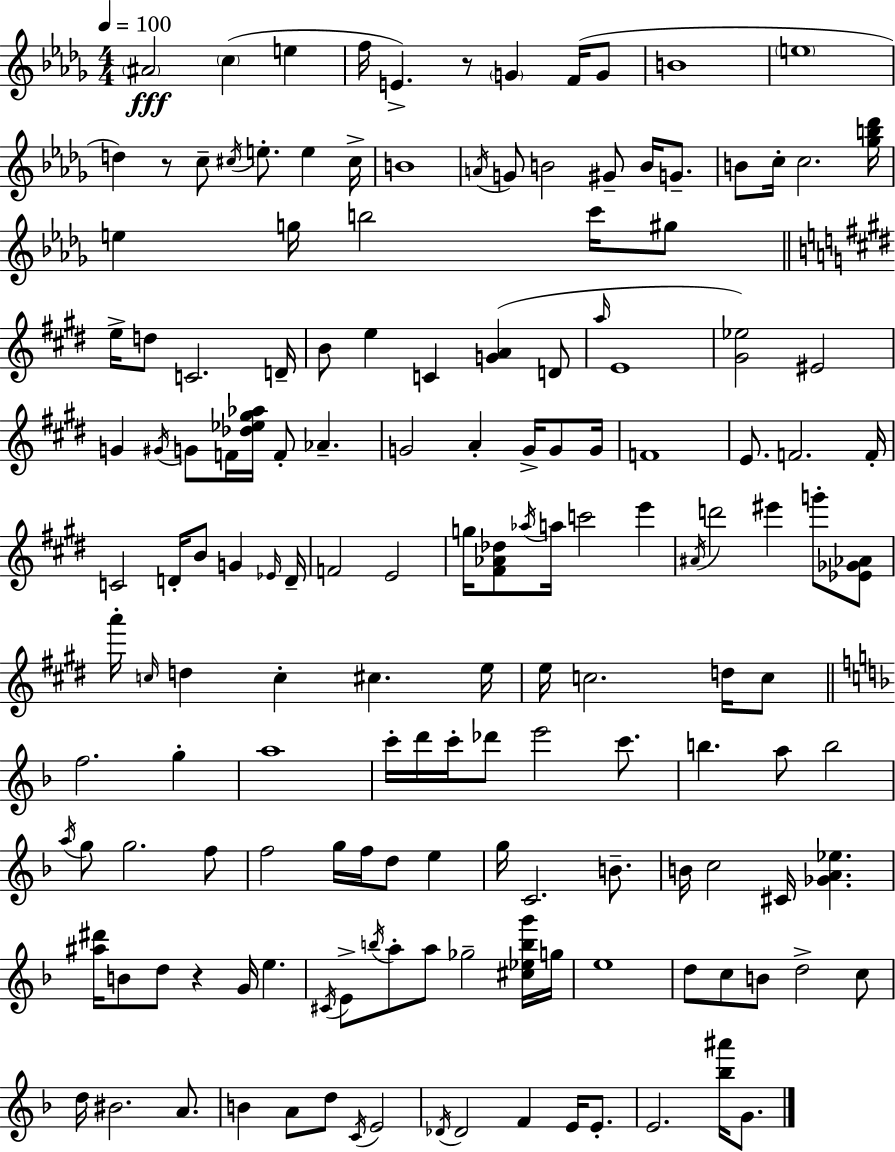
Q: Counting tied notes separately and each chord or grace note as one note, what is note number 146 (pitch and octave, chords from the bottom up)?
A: Db4